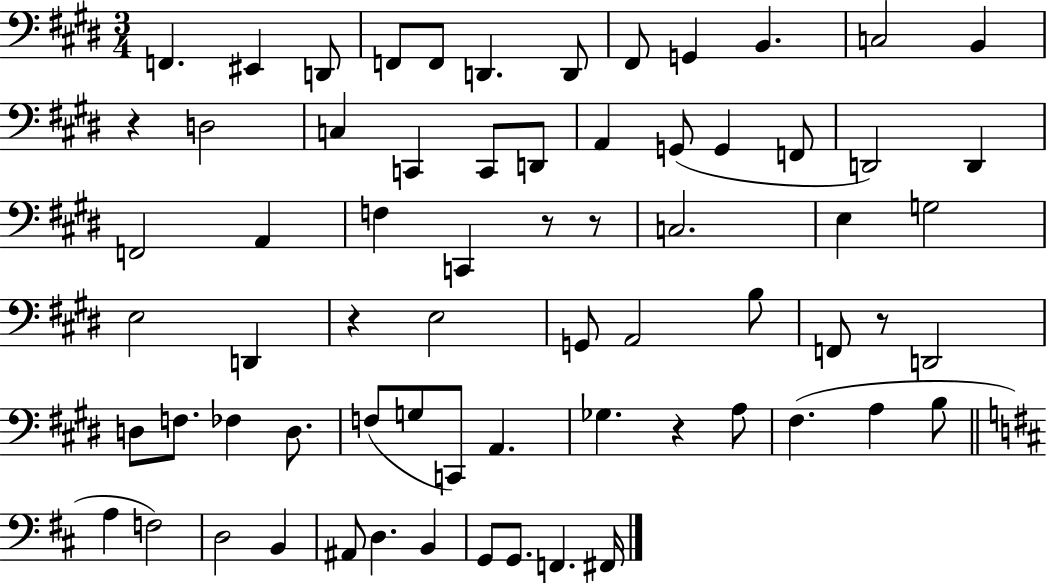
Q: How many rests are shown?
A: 6